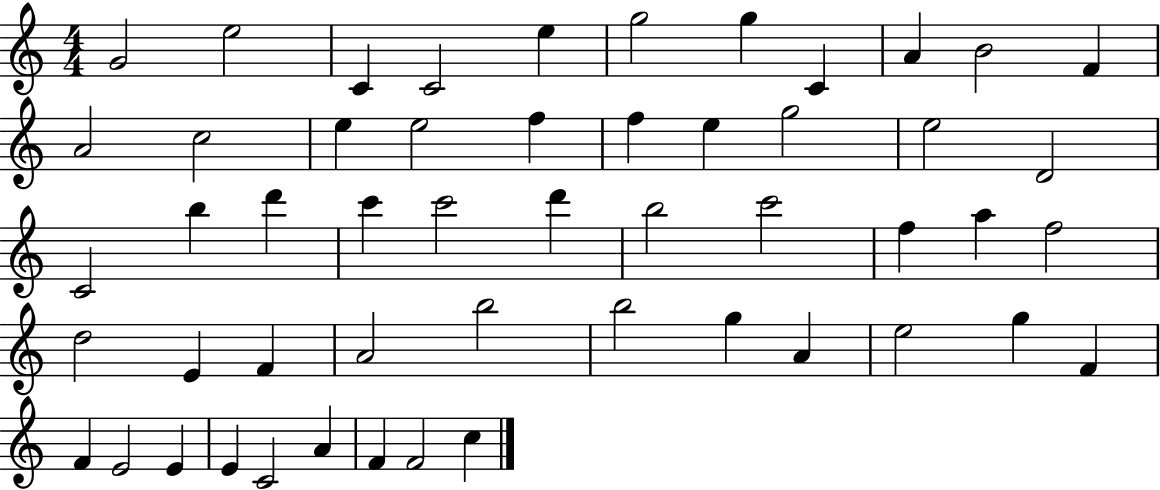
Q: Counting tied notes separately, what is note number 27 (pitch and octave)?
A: D6